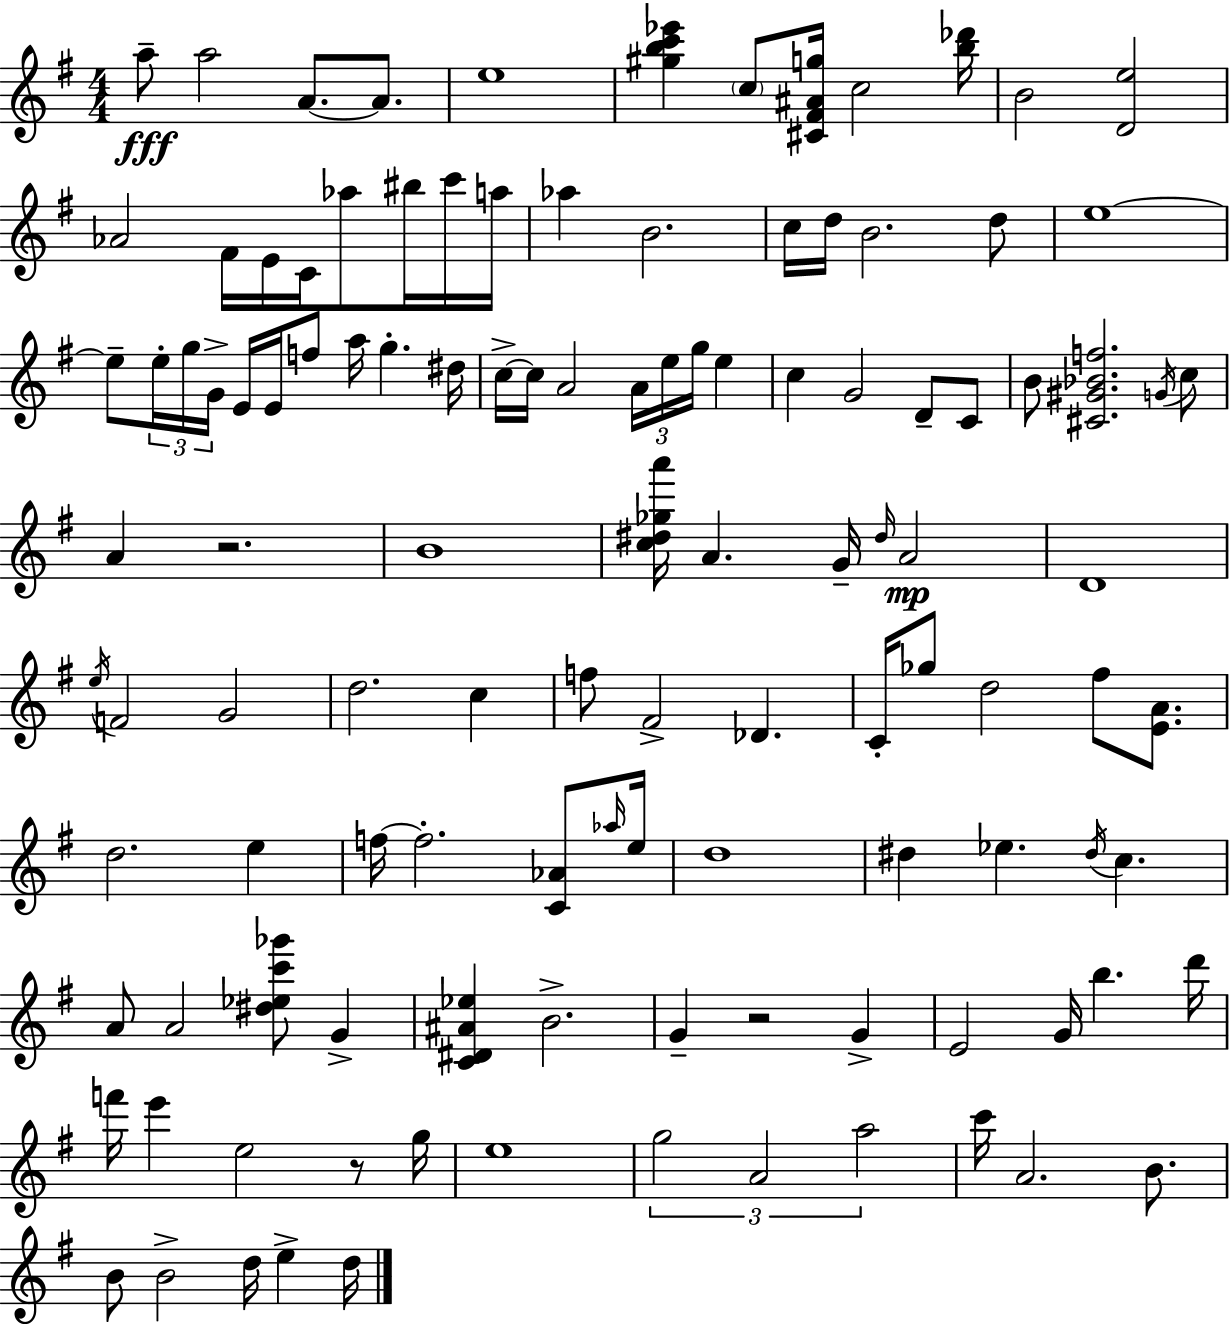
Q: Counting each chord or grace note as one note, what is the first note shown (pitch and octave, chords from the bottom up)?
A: A5